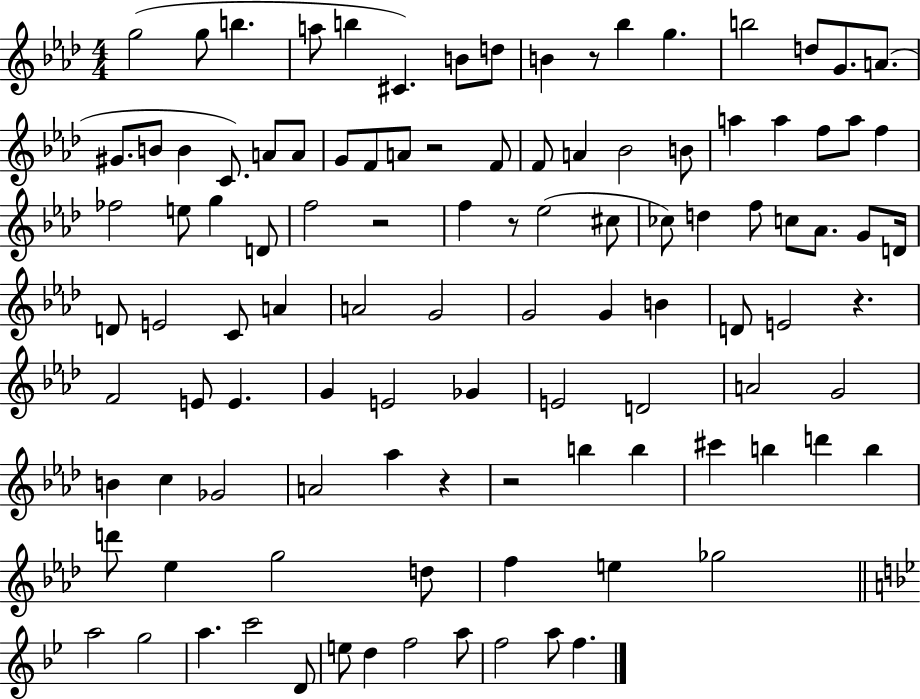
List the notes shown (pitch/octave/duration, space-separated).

G5/h G5/e B5/q. A5/e B5/q C#4/q. B4/e D5/e B4/q R/e Bb5/q G5/q. B5/h D5/e G4/e. A4/e. G#4/e. B4/e B4/q C4/e. A4/e A4/e G4/e F4/e A4/e R/h F4/e F4/e A4/q Bb4/h B4/e A5/q A5/q F5/e A5/e F5/q Fb5/h E5/e G5/q D4/e F5/h R/h F5/q R/e Eb5/h C#5/e Cb5/e D5/q F5/e C5/e Ab4/e. G4/e D4/s D4/e E4/h C4/e A4/q A4/h G4/h G4/h G4/q B4/q D4/e E4/h R/q. F4/h E4/e E4/q. G4/q E4/h Gb4/q E4/h D4/h A4/h G4/h B4/q C5/q Gb4/h A4/h Ab5/q R/q R/h B5/q B5/q C#6/q B5/q D6/q B5/q D6/e Eb5/q G5/h D5/e F5/q E5/q Gb5/h A5/h G5/h A5/q. C6/h D4/e E5/e D5/q F5/h A5/e F5/h A5/e F5/q.